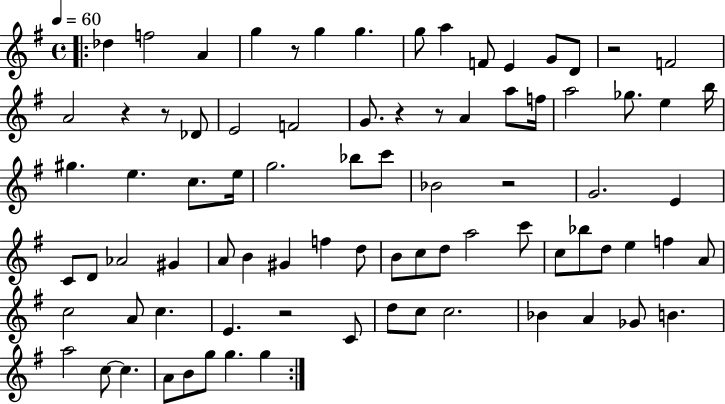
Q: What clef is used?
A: treble